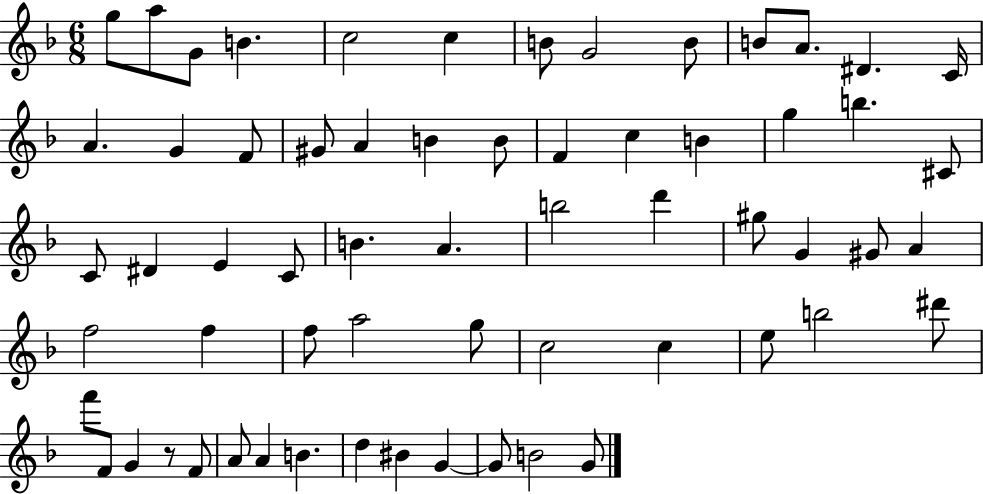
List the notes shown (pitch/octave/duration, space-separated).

G5/e A5/e G4/e B4/q. C5/h C5/q B4/e G4/h B4/e B4/e A4/e. D#4/q. C4/s A4/q. G4/q F4/e G#4/e A4/q B4/q B4/e F4/q C5/q B4/q G5/q B5/q. C#4/e C4/e D#4/q E4/q C4/e B4/q. A4/q. B5/h D6/q G#5/e G4/q G#4/e A4/q F5/h F5/q F5/e A5/h G5/e C5/h C5/q E5/e B5/h D#6/e F6/e F4/e G4/q R/e F4/e A4/e A4/q B4/q. D5/q B#4/q G4/q G4/e B4/h G4/e